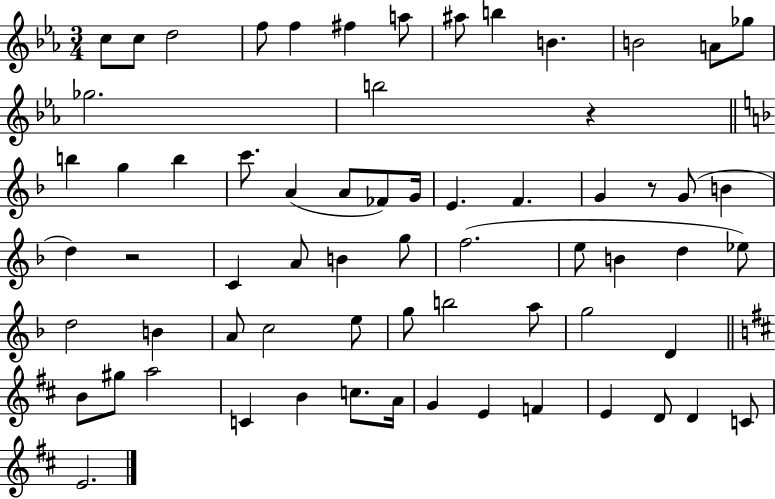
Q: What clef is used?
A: treble